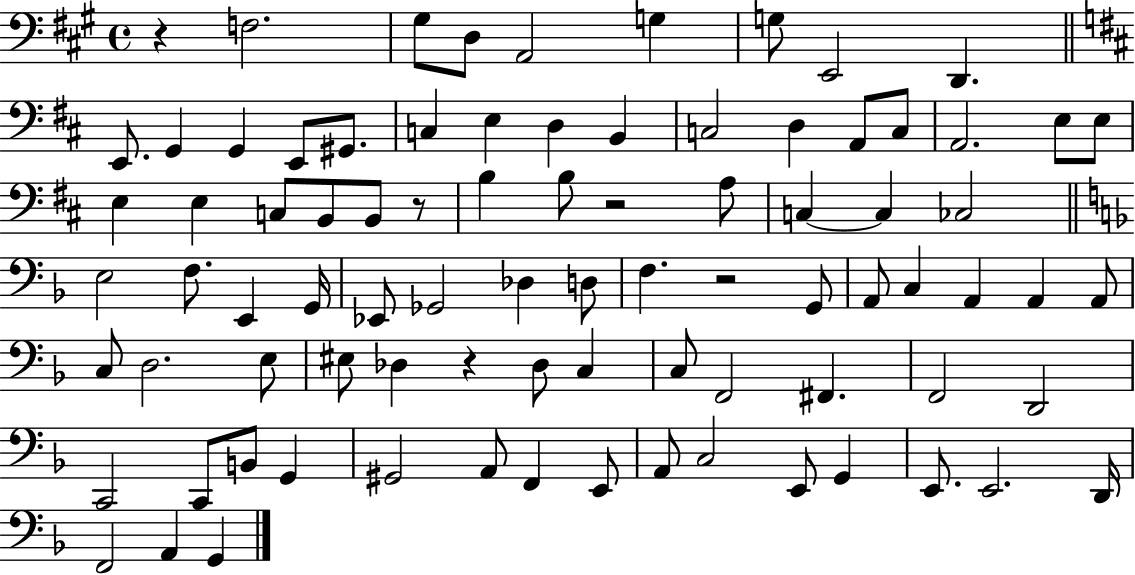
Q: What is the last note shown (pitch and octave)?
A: G2